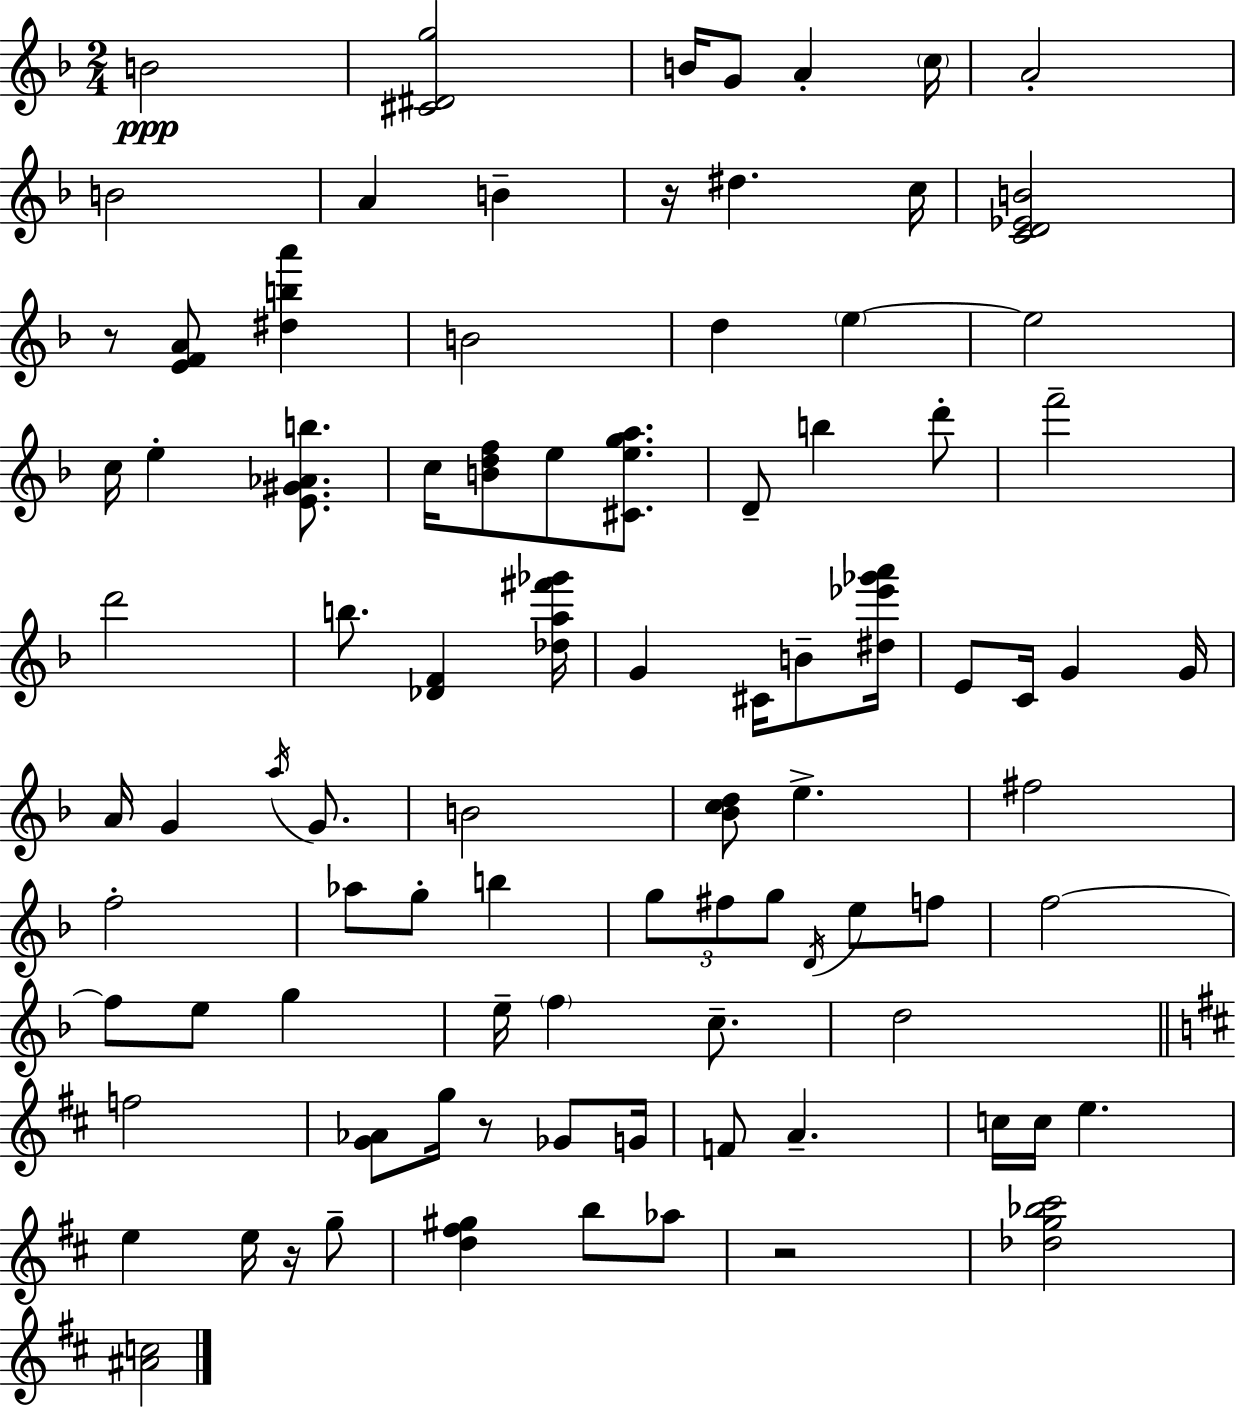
X:1
T:
M:2/4
L:1/8
K:F
!ppp!=B4 | [^C^Dg]4 | =B/2 G .A2 c/2 | .A4 |
=B4 | A2 !tenuto!=B2 | z/2 ^d3 c/2 | [CD_E=B]4 |
z [EFA] [^d=ba']2 | =B4 | d2 e2- | e4 |
c/2 .e2 [E^G_A=b]3/2 | c/2 [=Bdf] e [^Cega]3/2 | !tenuto!D =b2 .d' | !tenuto!f'4 |
d'4 | =b3/2 [_DF]2 [_da^f'_g']/2 | G2 ^C/2 !tenuto!=B [^d_e'_g'a']/2 | E C/2 G2 G/2 |
A/2 G2 {/a/2} G3/2 | =B4 | [Bcd] !accent!e3 | ^f4 |
.f4 | _a .g =b2 | (3g ^f g {/D/2} e =f | f4- |
f e g2 | !tenuto!e/2 f2 !tenuto!c3/2 | d4 ||
K:D
=f4 | [G_A] g/2 z _G =G/2 | =F !tenuto!A3 | =c/2 =c/2 e3 |
e2 e/2 z/2 !tenuto!g | [df^g]2 b _a | z4 | [_dg_bc']4 |
[^A=c]4 |]